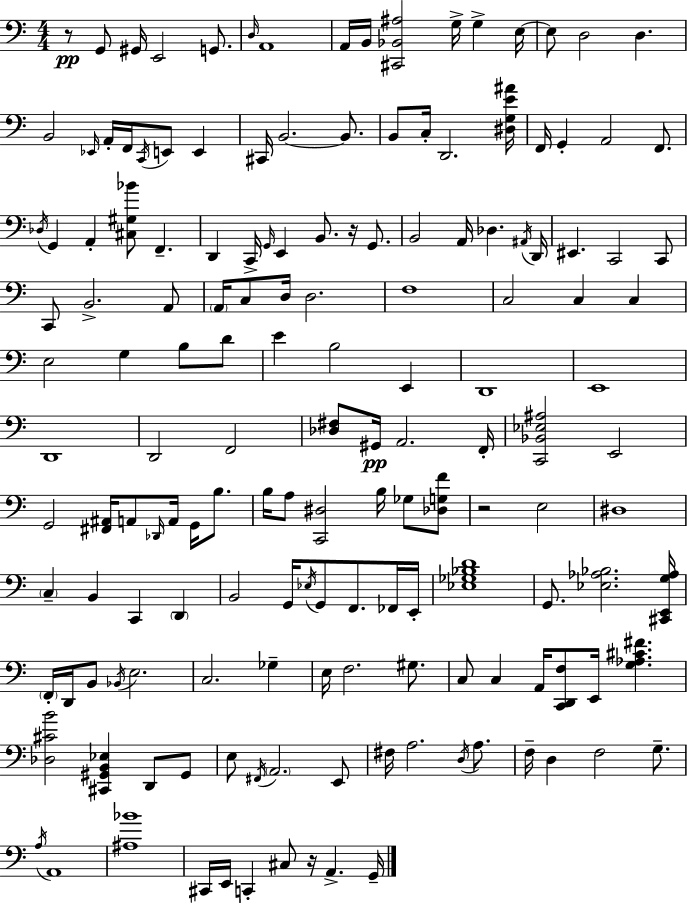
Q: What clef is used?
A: bass